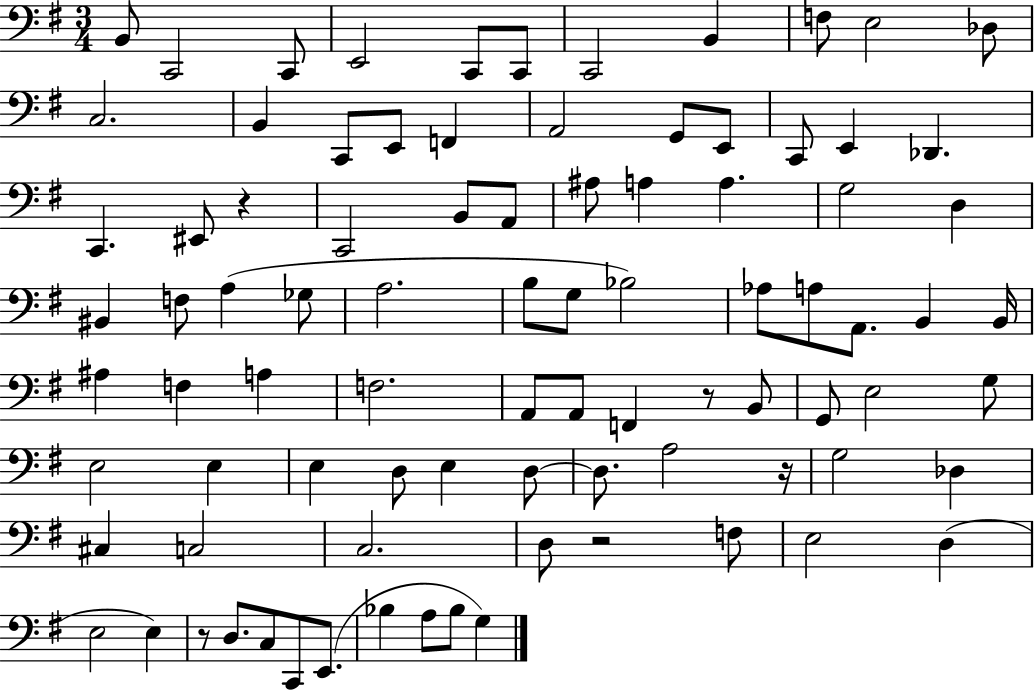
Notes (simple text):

B2/e C2/h C2/e E2/h C2/e C2/e C2/h B2/q F3/e E3/h Db3/e C3/h. B2/q C2/e E2/e F2/q A2/h G2/e E2/e C2/e E2/q Db2/q. C2/q. E#2/e R/q C2/h B2/e A2/e A#3/e A3/q A3/q. G3/h D3/q B#2/q F3/e A3/q Gb3/e A3/h. B3/e G3/e Bb3/h Ab3/e A3/e A2/e. B2/q B2/s A#3/q F3/q A3/q F3/h. A2/e A2/e F2/q R/e B2/e G2/e E3/h G3/e E3/h E3/q E3/q D3/e E3/q D3/e D3/e. A3/h R/s G3/h Db3/q C#3/q C3/h C3/h. D3/e R/h F3/e E3/h D3/q E3/h E3/q R/e D3/e. C3/e C2/e E2/e. Bb3/q A3/e Bb3/e G3/q